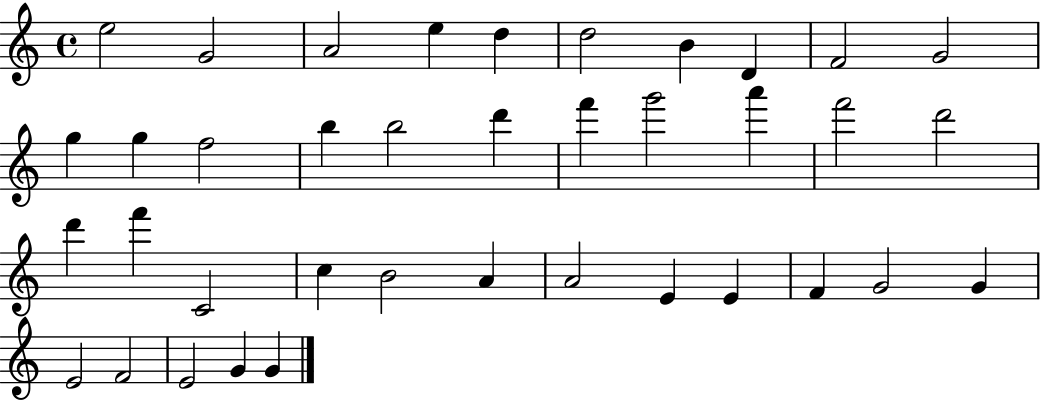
{
  \clef treble
  \time 4/4
  \defaultTimeSignature
  \key c \major
  e''2 g'2 | a'2 e''4 d''4 | d''2 b'4 d'4 | f'2 g'2 | \break g''4 g''4 f''2 | b''4 b''2 d'''4 | f'''4 g'''2 a'''4 | f'''2 d'''2 | \break d'''4 f'''4 c'2 | c''4 b'2 a'4 | a'2 e'4 e'4 | f'4 g'2 g'4 | \break e'2 f'2 | e'2 g'4 g'4 | \bar "|."
}